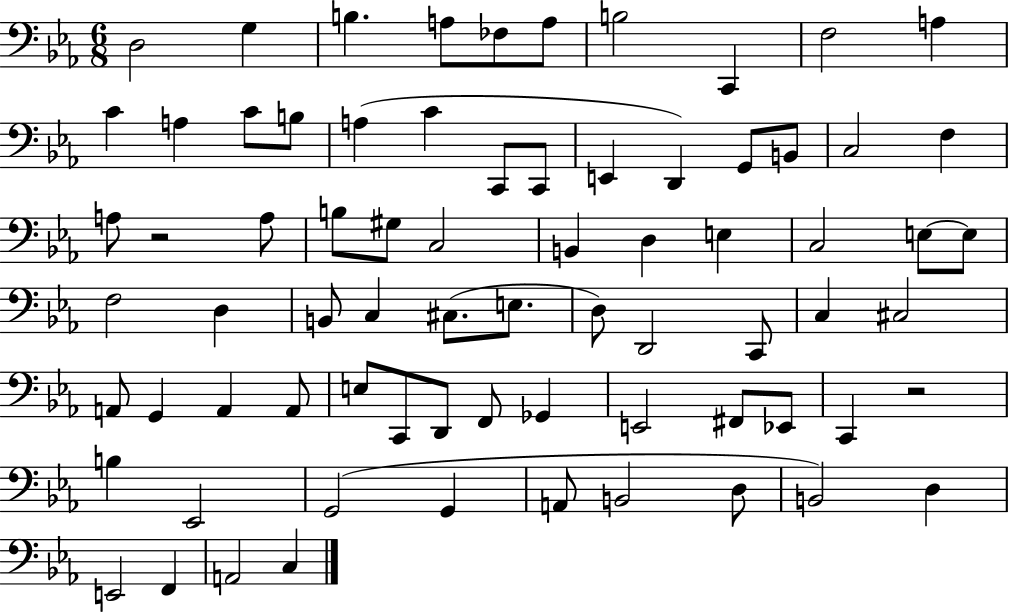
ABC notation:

X:1
T:
M:6/8
L:1/8
K:Eb clef=bass
D,4 G,2 | =B,3 =A, _F, =A, | =B,4 C,,2 | F,4 =A,2 |
C2 =A,2 C =B, | (=A,2 C2 C,, C,, | =E,,2 D,,2) G,, =B,, | C,4 F,2 |
=A, z4 =A, | =B, ^G, C,4 | =B,,2 D,2 =E,2 | C,4 =E,- =E, |
F,4 D,2 | =B,, C,2 (^C,3/2 =E,3/2 | D,) D,,4 C,, | C,2 ^C,4 |
=A,, G,,2 =A,,2 =A,, | =E, C,, D,, F,, _G,,2 | =E,,4 ^F,, _E,, | C,,2 z4 |
=B,2 E,,4 | (G,,4 G,,2 | =A,, =B,,4 D, | =B,,4) D,2 |
=E,,4 F,,2 | =A,,4 C,2 |]